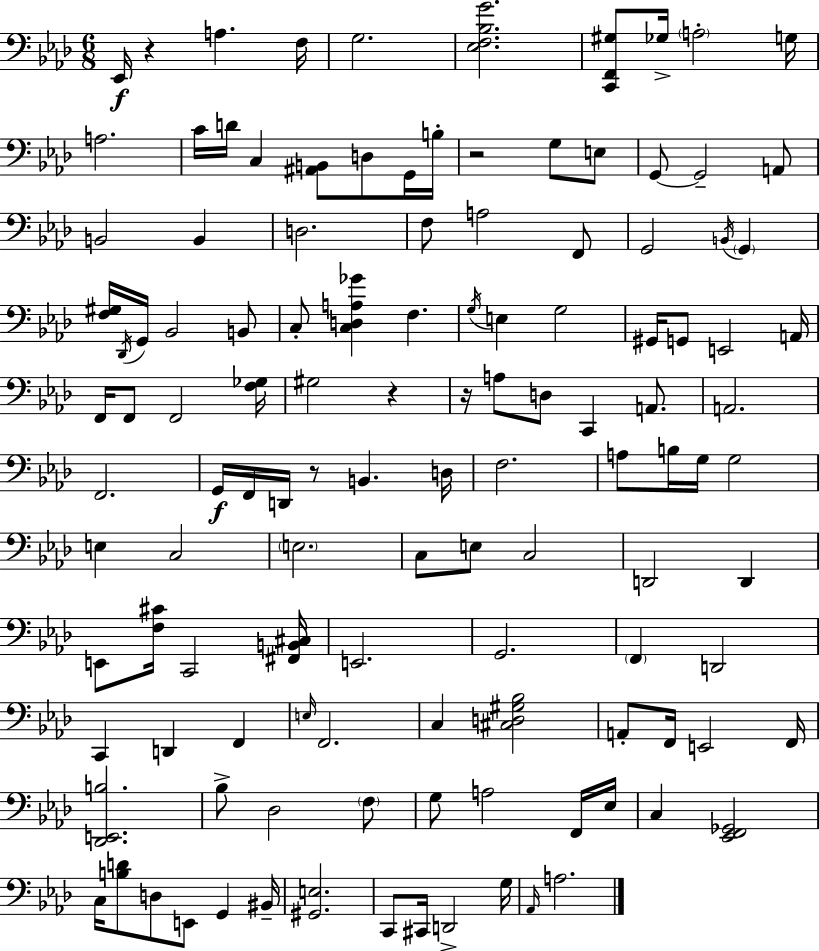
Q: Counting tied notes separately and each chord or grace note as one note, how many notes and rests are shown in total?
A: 122